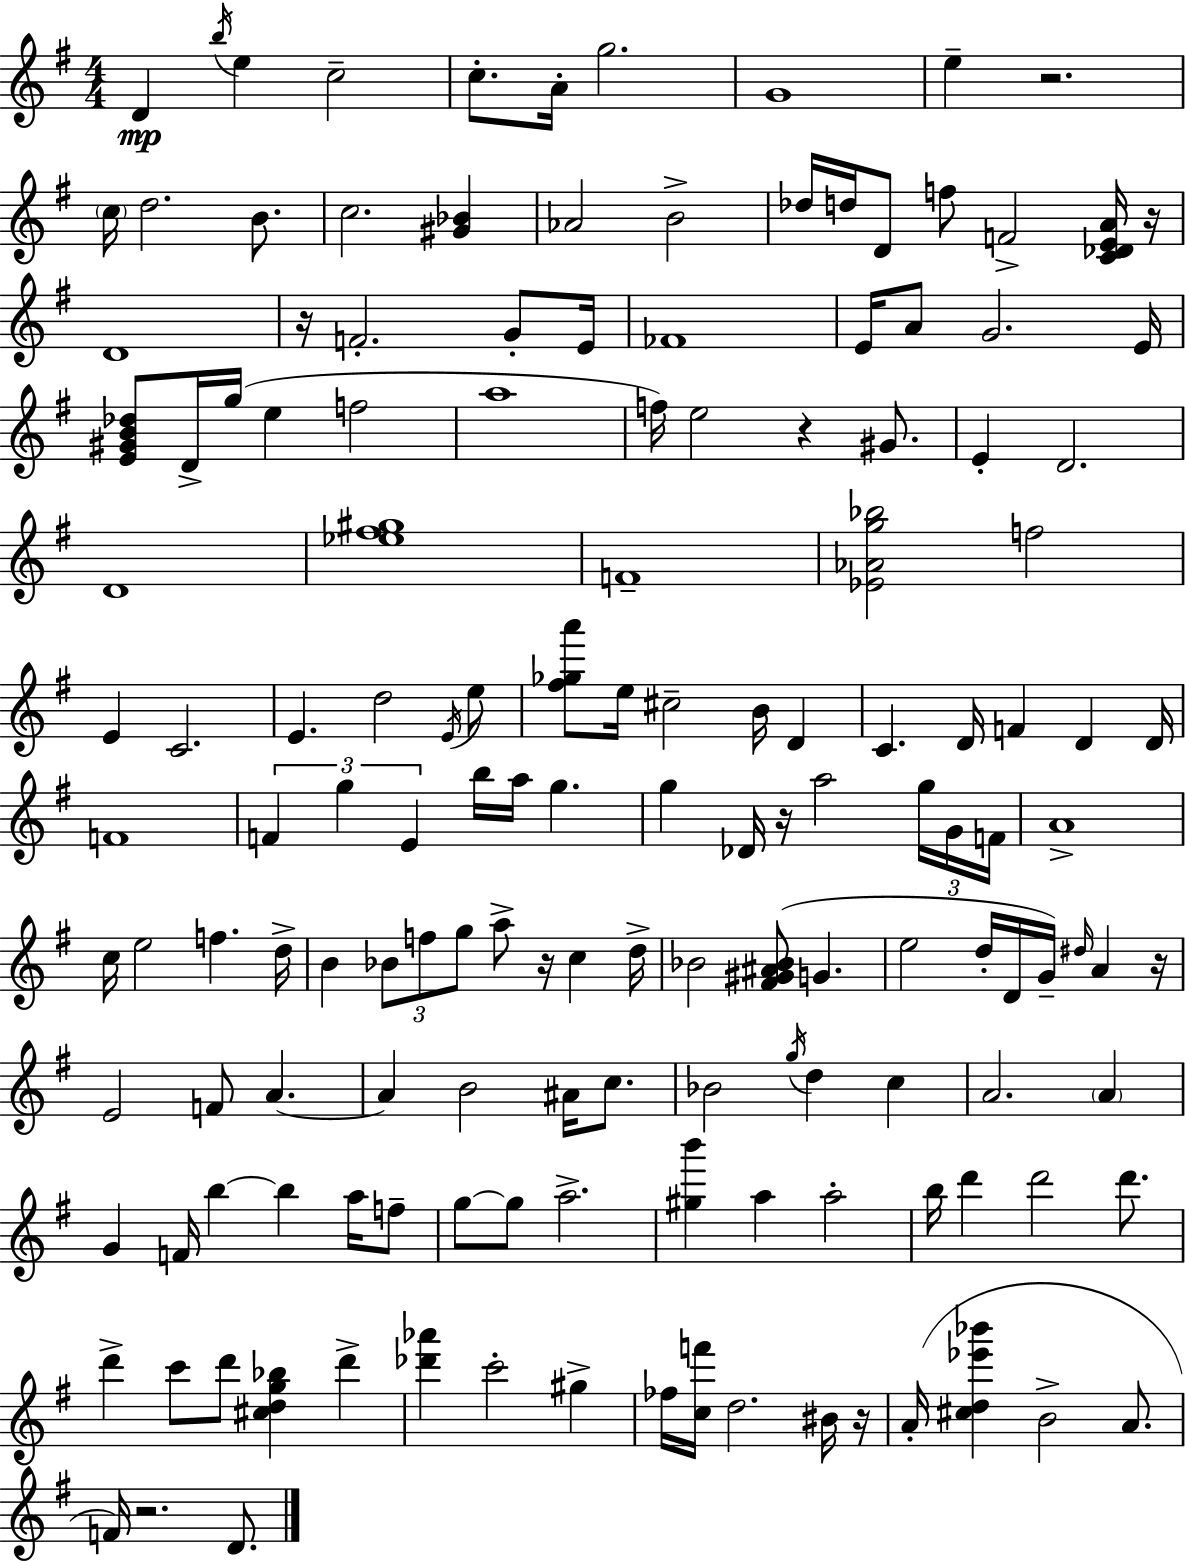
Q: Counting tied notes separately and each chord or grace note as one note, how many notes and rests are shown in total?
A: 153